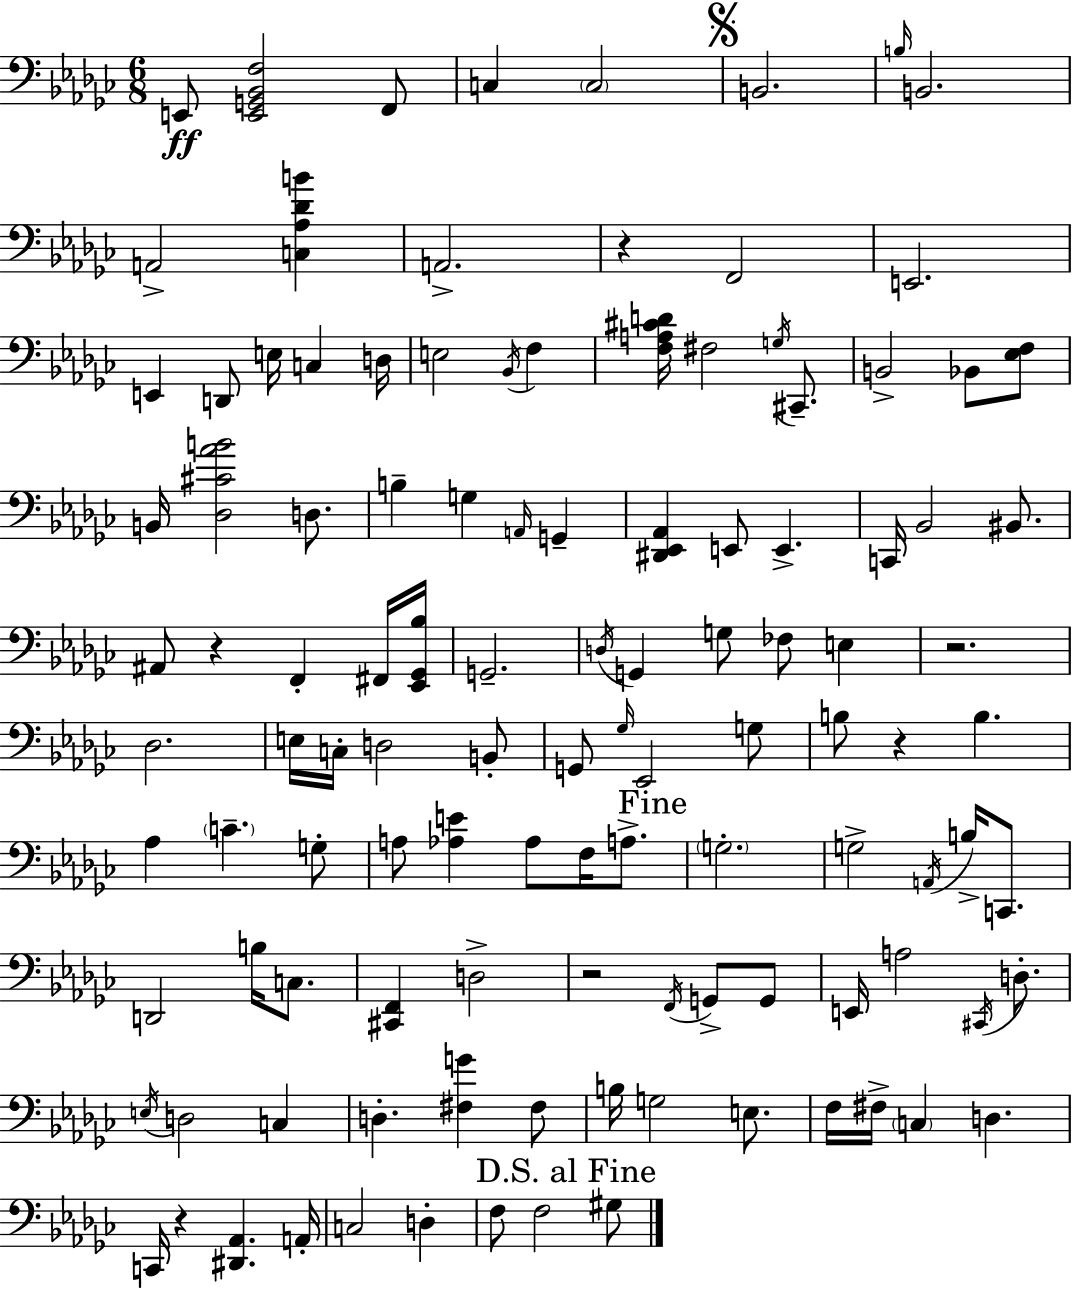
E2/e [E2,G2,Bb2,F3]/h F2/e C3/q C3/h B2/h. {B3/s} B2/h. A2/h [C3,Ab3,Db4,B4]/q A2/h. R/q F2/h E2/h. E2/q D2/e E3/s C3/q D3/s E3/h {Bb2/s} F3/q [F3,A3,C#4,D4]/s F#3/h {G3/s} C#2/e. B2/h Bb2/e [Eb3,F3]/e B2/s [Db3,C#4,Ab4,B4]/h D3/e. B3/q G3/q {A2/s} G2/q [D#2,Eb2,Ab2]/q E2/e E2/q. C2/s Bb2/h B#2/e. A#2/e R/q F2/q F#2/s [Eb2,Gb2,Bb3]/s G2/h. {D3/s} G2/q G3/e Fb3/e E3/q R/h. Db3/h. E3/s C3/s D3/h B2/e G2/e {Gb3/s} Eb2/h G3/e B3/e R/q B3/q. Ab3/q C4/q. G3/e A3/e [Ab3,E4]/q Ab3/e F3/s A3/e. G3/h. G3/h {A2/s} B3/s C2/e. D2/h B3/s C3/e. [C#2,F2]/q D3/h R/h {F2/s} G2/e G2/e E2/s A3/h {C#2/s} D3/e. {E3/s} D3/h C3/q D3/q. [F#3,G4]/q F#3/e B3/s G3/h E3/e. F3/s F#3/s C3/q D3/q. C2/s R/q [D#2,Ab2]/q. A2/s C3/h D3/q F3/e F3/h G#3/e